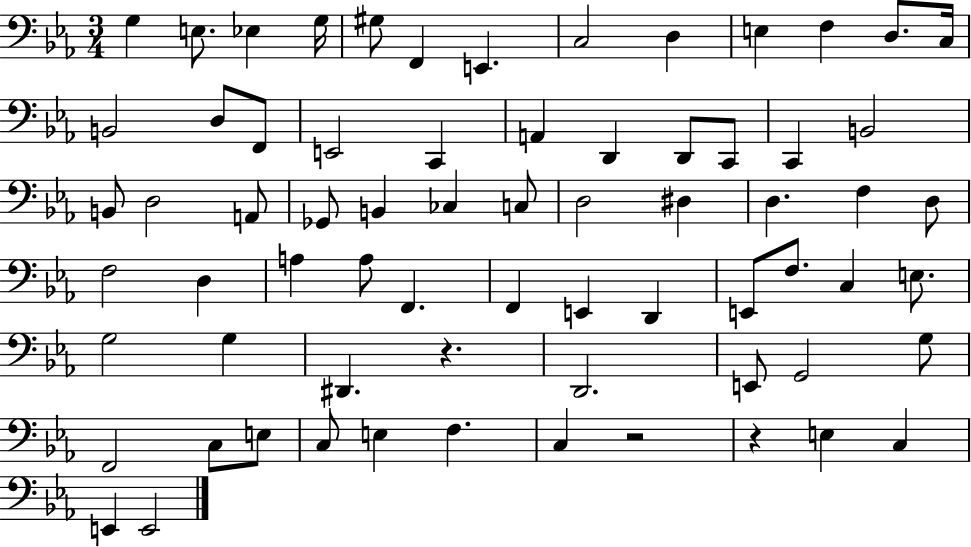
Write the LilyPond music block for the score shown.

{
  \clef bass
  \numericTimeSignature
  \time 3/4
  \key ees \major
  g4 e8. ees4 g16 | gis8 f,4 e,4. | c2 d4 | e4 f4 d8. c16 | \break b,2 d8 f,8 | e,2 c,4 | a,4 d,4 d,8 c,8 | c,4 b,2 | \break b,8 d2 a,8 | ges,8 b,4 ces4 c8 | d2 dis4 | d4. f4 d8 | \break f2 d4 | a4 a8 f,4. | f,4 e,4 d,4 | e,8 f8. c4 e8. | \break g2 g4 | dis,4. r4. | d,2. | e,8 g,2 g8 | \break f,2 c8 e8 | c8 e4 f4. | c4 r2 | r4 e4 c4 | \break e,4 e,2 | \bar "|."
}